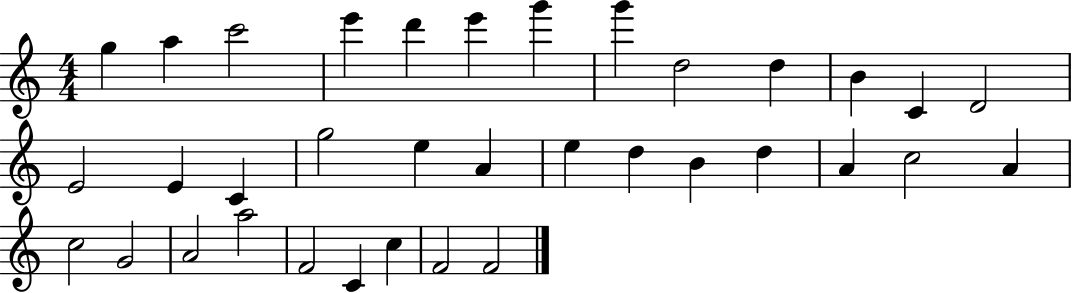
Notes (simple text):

G5/q A5/q C6/h E6/q D6/q E6/q G6/q G6/q D5/h D5/q B4/q C4/q D4/h E4/h E4/q C4/q G5/h E5/q A4/q E5/q D5/q B4/q D5/q A4/q C5/h A4/q C5/h G4/h A4/h A5/h F4/h C4/q C5/q F4/h F4/h